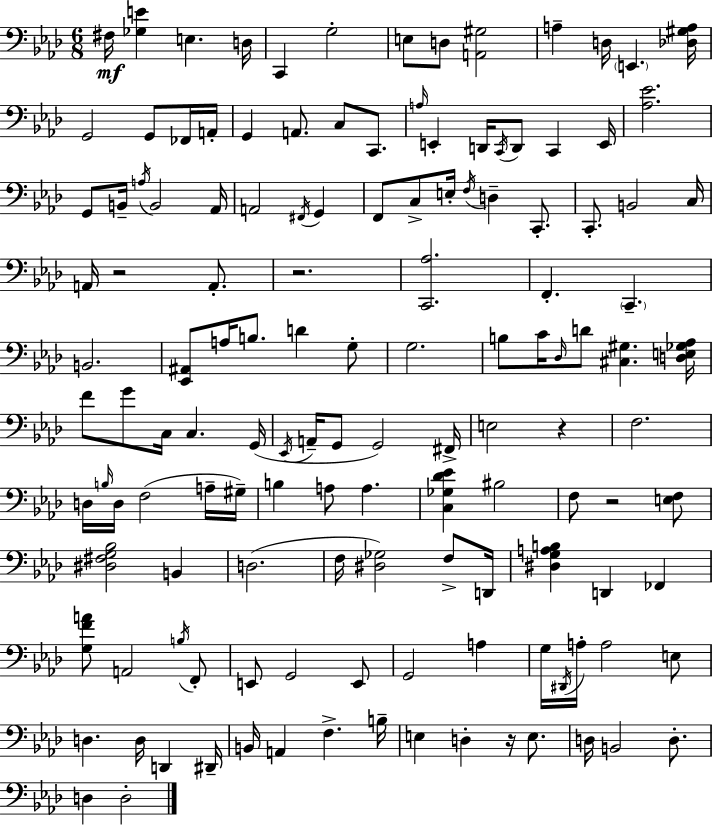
F#3/s [Gb3,E4]/q E3/q. D3/s C2/q G3/h E3/e D3/e [A2,G#3]/h A3/q D3/s E2/q. [Db3,G#3,A3]/s G2/h G2/e Fb2/s A2/s G2/q A2/e. C3/e C2/e. {A3/s} E2/q D2/s {C2/s} D2/e C2/q E2/s [Ab3,Eb4]/h. G2/e B2/s {A3/s} B2/h Ab2/s A2/h {F#2/s} G2/q F2/e C3/e E3/s {F3/s} D3/q C2/e. C2/e. B2/h C3/s A2/s R/h A2/e. R/h. [C2,Ab3]/h. F2/q. C2/q. B2/h. [Eb2,A#2]/e A3/s B3/e. D4/q G3/e G3/h. B3/e C4/s {Db3/s} D4/e [C#3,G#3]/q. [D3,E3,Gb3,Ab3]/s F4/e G4/e C3/s C3/q. G2/s {Eb2/s} A2/s G2/e G2/h F#2/s E3/h R/q F3/h. D3/s {B3/s} D3/s F3/h A3/s G#3/s B3/q A3/e A3/q. [C3,Gb3,Db4,Eb4]/q B#3/h F3/e R/h [E3,F3]/e [D#3,F#3,G3,Bb3]/h B2/q D3/h. F3/s [D#3,Gb3]/h F3/e D2/s [D#3,G3,A3,B3]/q D2/q Fb2/q [G3,F4,A4]/e A2/h {B3/s} F2/e E2/e G2/h E2/e G2/h A3/q G3/s {D#2/s} A3/s A3/h E3/e D3/q. D3/s D2/q D#2/s B2/s A2/q F3/q. B3/s E3/q D3/q R/s E3/e. D3/s B2/h D3/e. D3/q D3/h